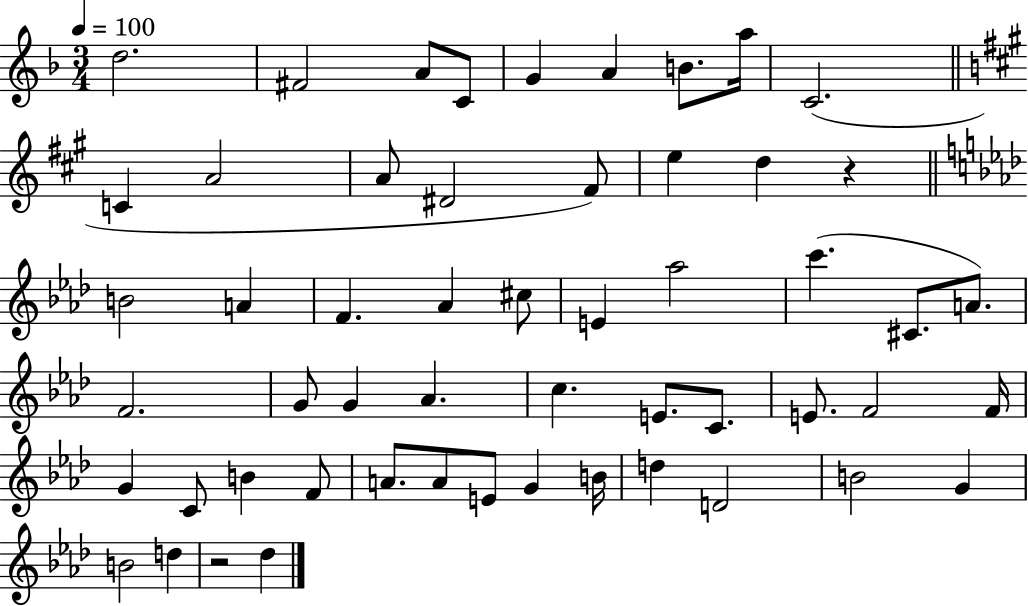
D5/h. F#4/h A4/e C4/e G4/q A4/q B4/e. A5/s C4/h. C4/q A4/h A4/e D#4/h F#4/e E5/q D5/q R/q B4/h A4/q F4/q. Ab4/q C#5/e E4/q Ab5/h C6/q. C#4/e. A4/e. F4/h. G4/e G4/q Ab4/q. C5/q. E4/e. C4/e. E4/e. F4/h F4/s G4/q C4/e B4/q F4/e A4/e. A4/e E4/e G4/q B4/s D5/q D4/h B4/h G4/q B4/h D5/q R/h Db5/q